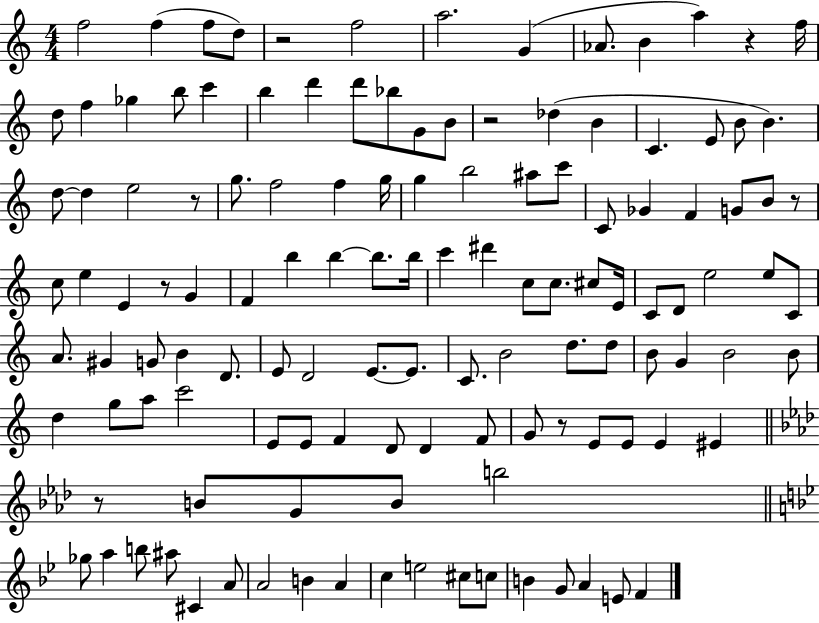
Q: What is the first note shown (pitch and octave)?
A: F5